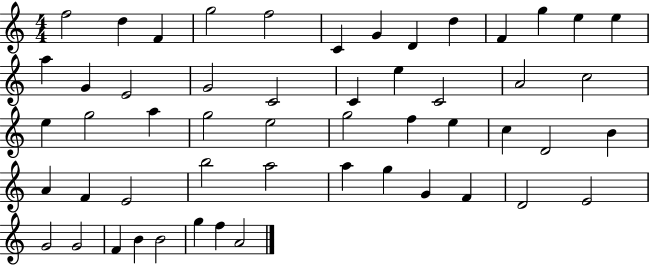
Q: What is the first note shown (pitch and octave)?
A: F5